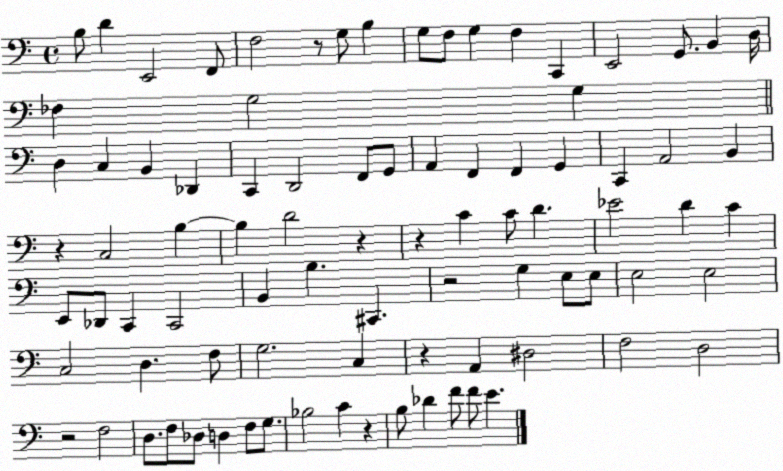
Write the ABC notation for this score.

X:1
T:
M:C
L:1/8
K:C clef=bass
B, D2 E,,4 F,, | F,4 z G, B,2 | G, F, G,2 F,2 C,,2 | E,,4 G,,3/2 B,,2 D,/2 |
_F,2 G,4 G,2 ||
K:Am clef=bass
D,2 C,2 B,,2 _D,,2 | C,,2 D,,4 F,, G,, | A,,2 F,,2 F,,2 G,,2 | C,,2 A,,4 B,,2 |
z2 C,4 B,2- | B,2 D4 z2 | z2 C2 C D3 | _E4 D2 C2 |
E,, _D,, C,,2 C,,4 | B,,2 B,3 ^C,,3 | z4 G,2 E, E, | E,4 E,4 |
C,4 D,3 F, | G,6 C,2 | z2 A,,2 ^D,4 | F,4 D,4 |
z4 F,4 | D,3/2 F, _D, =D,2 F, G,3/2 | _B,4 C2 z2 | B, _D2 F F E3 |]